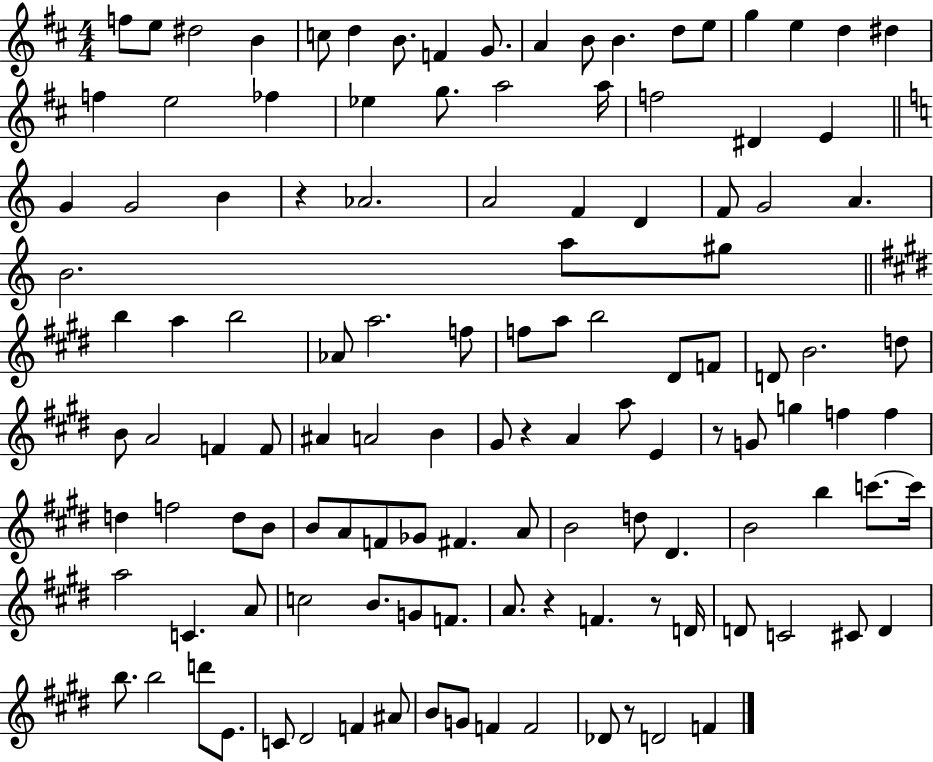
{
  \clef treble
  \numericTimeSignature
  \time 4/4
  \key d \major
  f''8 e''8 dis''2 b'4 | c''8 d''4 b'8. f'4 g'8. | a'4 b'8 b'4. d''8 e''8 | g''4 e''4 d''4 dis''4 | \break f''4 e''2 fes''4 | ees''4 g''8. a''2 a''16 | f''2 dis'4 e'4 | \bar "||" \break \key c \major g'4 g'2 b'4 | r4 aes'2. | a'2 f'4 d'4 | f'8 g'2 a'4. | \break b'2. a''8 gis''8 | \bar "||" \break \key e \major b''4 a''4 b''2 | aes'8 a''2. f''8 | f''8 a''8 b''2 dis'8 f'8 | d'8 b'2. d''8 | \break b'8 a'2 f'4 f'8 | ais'4 a'2 b'4 | gis'8 r4 a'4 a''8 e'4 | r8 g'8 g''4 f''4 f''4 | \break d''4 f''2 d''8 b'8 | b'8 a'8 f'8 ges'8 fis'4. a'8 | b'2 d''8 dis'4. | b'2 b''4 c'''8.~ c'''16 | \break a''2 c'4. a'8 | c''2 b'8. g'8 f'8. | a'8. r4 f'4. r8 d'16 | d'8 c'2 cis'8 d'4 | \break b''8. b''2 d'''8 e'8. | c'8 dis'2 f'4 ais'8 | b'8 g'8 f'4 f'2 | des'8 r8 d'2 f'4 | \break \bar "|."
}